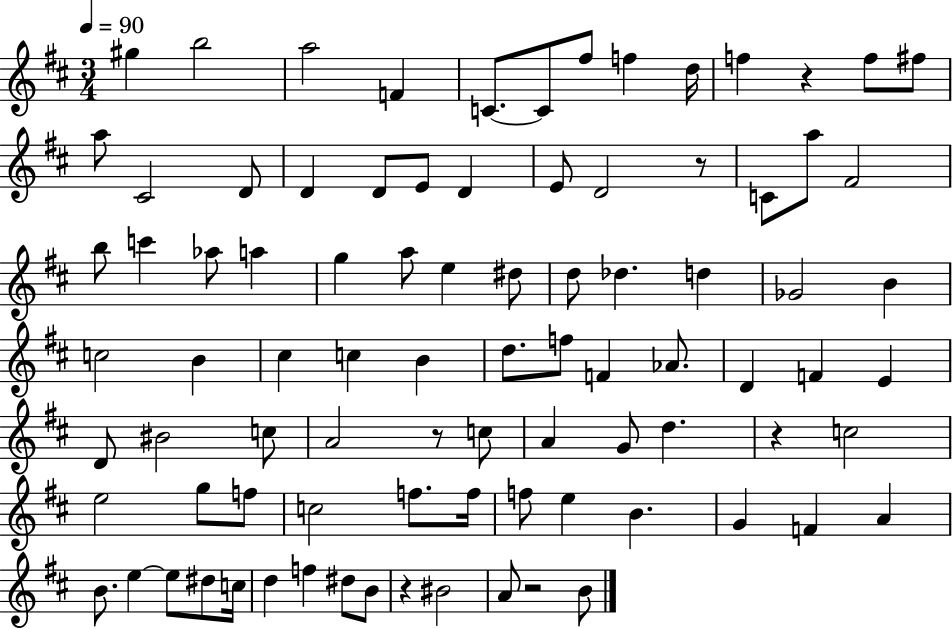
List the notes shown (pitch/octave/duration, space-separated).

G#5/q B5/h A5/h F4/q C4/e. C4/e F#5/e F5/q D5/s F5/q R/q F5/e F#5/e A5/e C#4/h D4/e D4/q D4/e E4/e D4/q E4/e D4/h R/e C4/e A5/e F#4/h B5/e C6/q Ab5/e A5/q G5/q A5/e E5/q D#5/e D5/e Db5/q. D5/q Gb4/h B4/q C5/h B4/q C#5/q C5/q B4/q D5/e. F5/e F4/q Ab4/e. D4/q F4/q E4/q D4/e B#4/h C5/e A4/h R/e C5/e A4/q G4/e D5/q. R/q C5/h E5/h G5/e F5/e C5/h F5/e. F5/s F5/e E5/q B4/q. G4/q F4/q A4/q B4/e. E5/q E5/e D#5/e C5/s D5/q F5/q D#5/e B4/e R/q B#4/h A4/e R/h B4/e